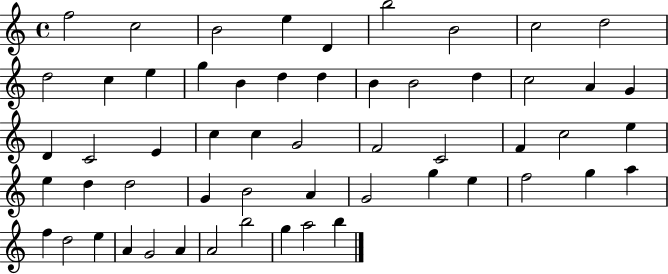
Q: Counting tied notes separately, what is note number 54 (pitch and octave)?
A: G5